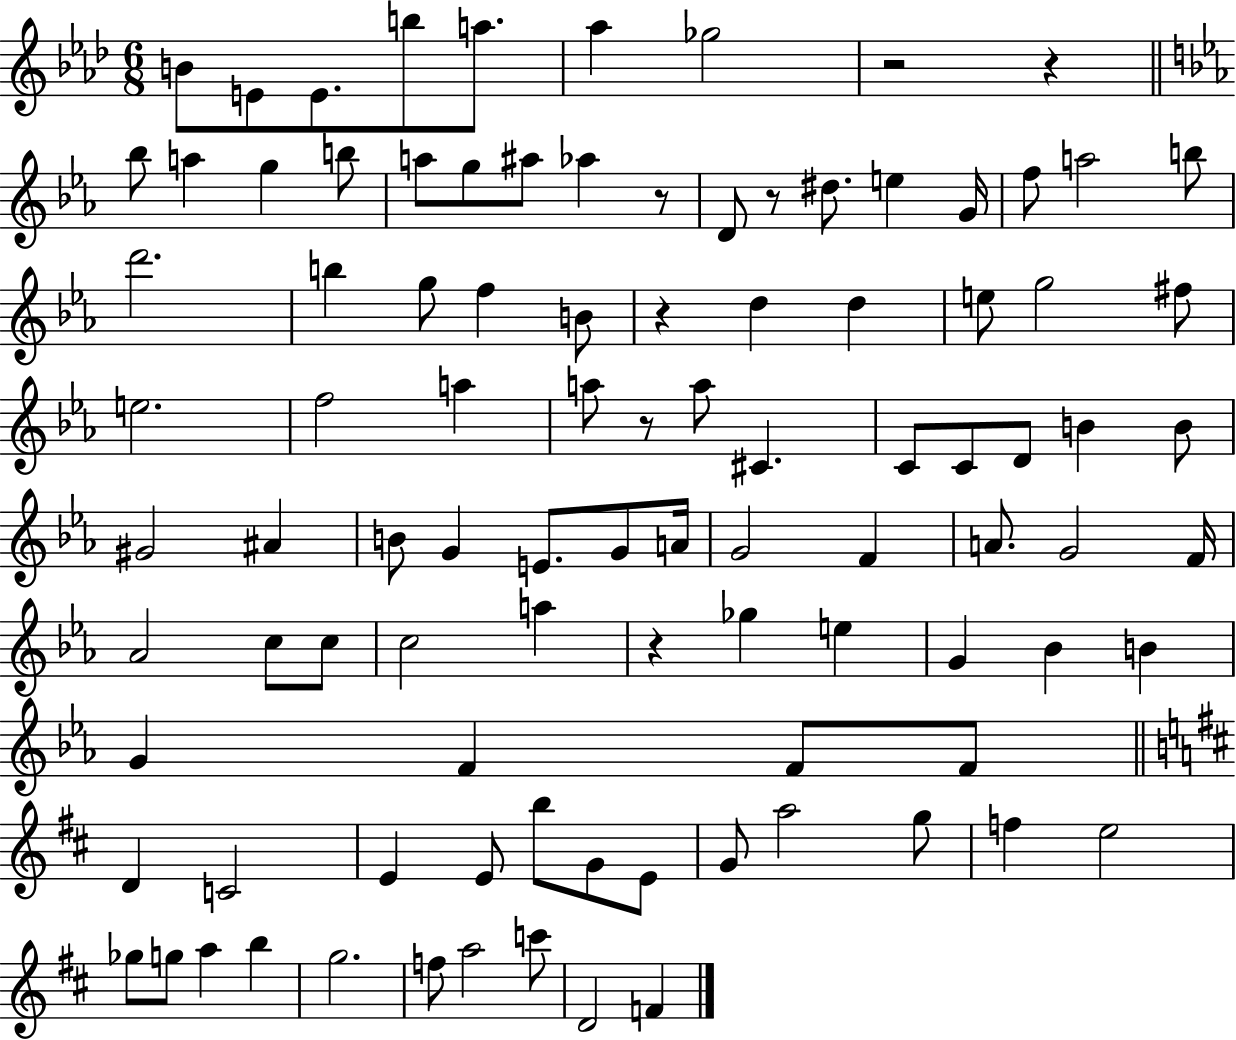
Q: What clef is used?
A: treble